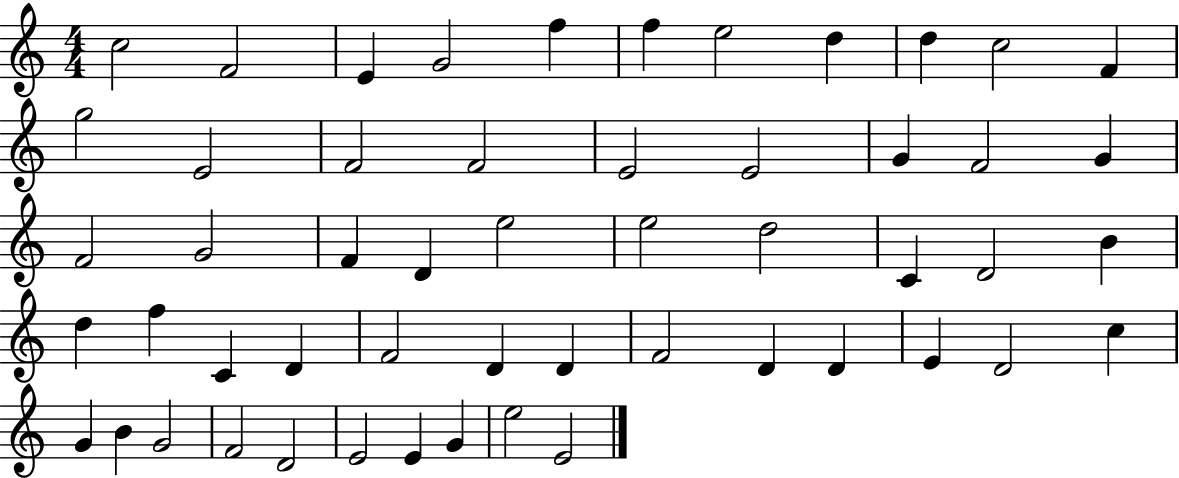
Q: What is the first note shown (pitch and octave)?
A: C5